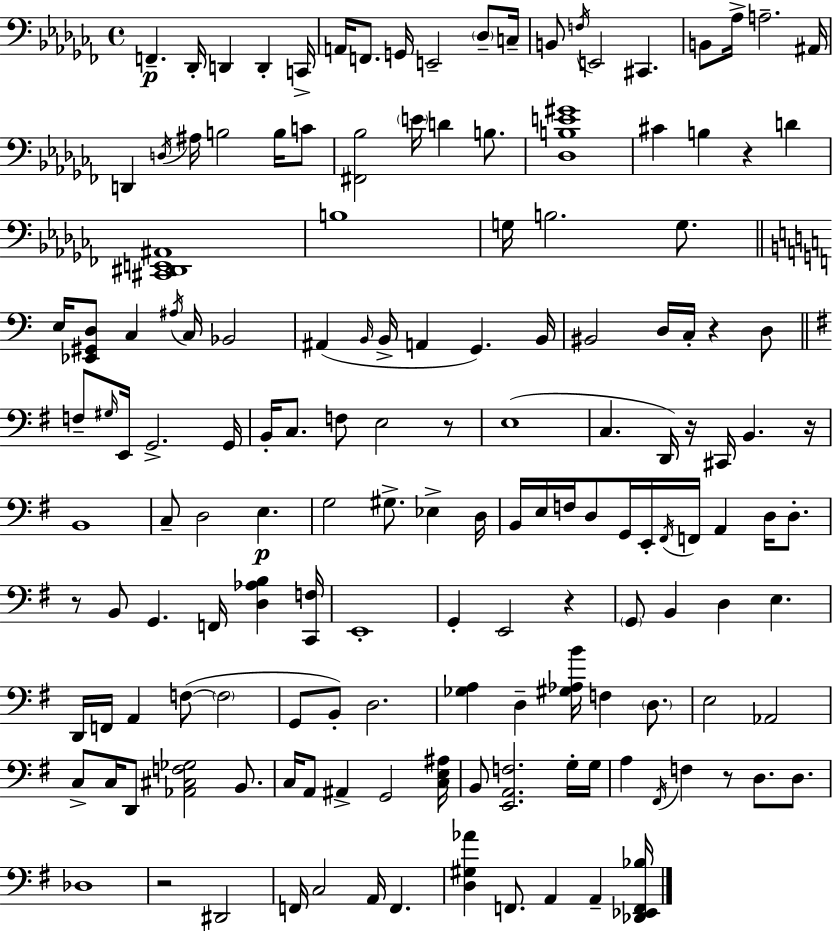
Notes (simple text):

F2/q. Db2/s D2/q D2/q C2/s A2/s F2/e. G2/s E2/h Db3/e C3/s B2/e {F3/s} E2/h C#2/q. B2/e Ab3/s A3/h. A#2/s D2/q {D3/s} A#3/s B3/h B3/s C4/e [F#2,Bb3]/h E4/s D4/q B3/e. [Db3,B3,E4,G#4]/w C#4/q B3/q R/q D4/q [C#2,D#2,E2,A#2]/w B3/w G3/s B3/h. G3/e. E3/s [Eb2,G#2,D3]/e C3/q {A#3/s} C3/s Bb2/h A#2/q {B2/s} B2/s A2/q G2/q. B2/s B#2/h D3/s C3/s R/q D3/e F3/e {G#3/s} E2/s G2/h. G2/s B2/s C3/e. F3/e E3/h R/e E3/w C3/q. D2/s R/s C#2/s B2/q. R/s B2/w C3/e D3/h E3/q. G3/h G#3/e. Eb3/q D3/s B2/s E3/s F3/s D3/e G2/s E2/s {F#2/s} F2/s A2/q D3/s D3/e. R/e B2/e G2/q. F2/s [D3,Ab3,B3]/q [C2,F3]/s E2/w G2/q E2/h R/q G2/e B2/q D3/q E3/q. D2/s F2/s A2/q F3/e F3/h G2/e B2/e D3/h. [Gb3,A3]/q D3/q [G#3,Ab3,B4]/s F3/q D3/e. E3/h Ab2/h C3/e C3/s D2/e [Ab2,C#3,F3,Gb3]/h B2/e. C3/s A2/e A#2/q G2/h [C3,E3,A#3]/s B2/e [E2,A2,F3]/h. G3/s G3/s A3/q {F#2/s} F3/q R/e D3/e. D3/e. Db3/w R/h D#2/h F2/s C3/h A2/s F2/q. [D3,G#3,Ab4]/q F2/e. A2/q A2/q [Db2,Eb2,F2,Bb3]/s